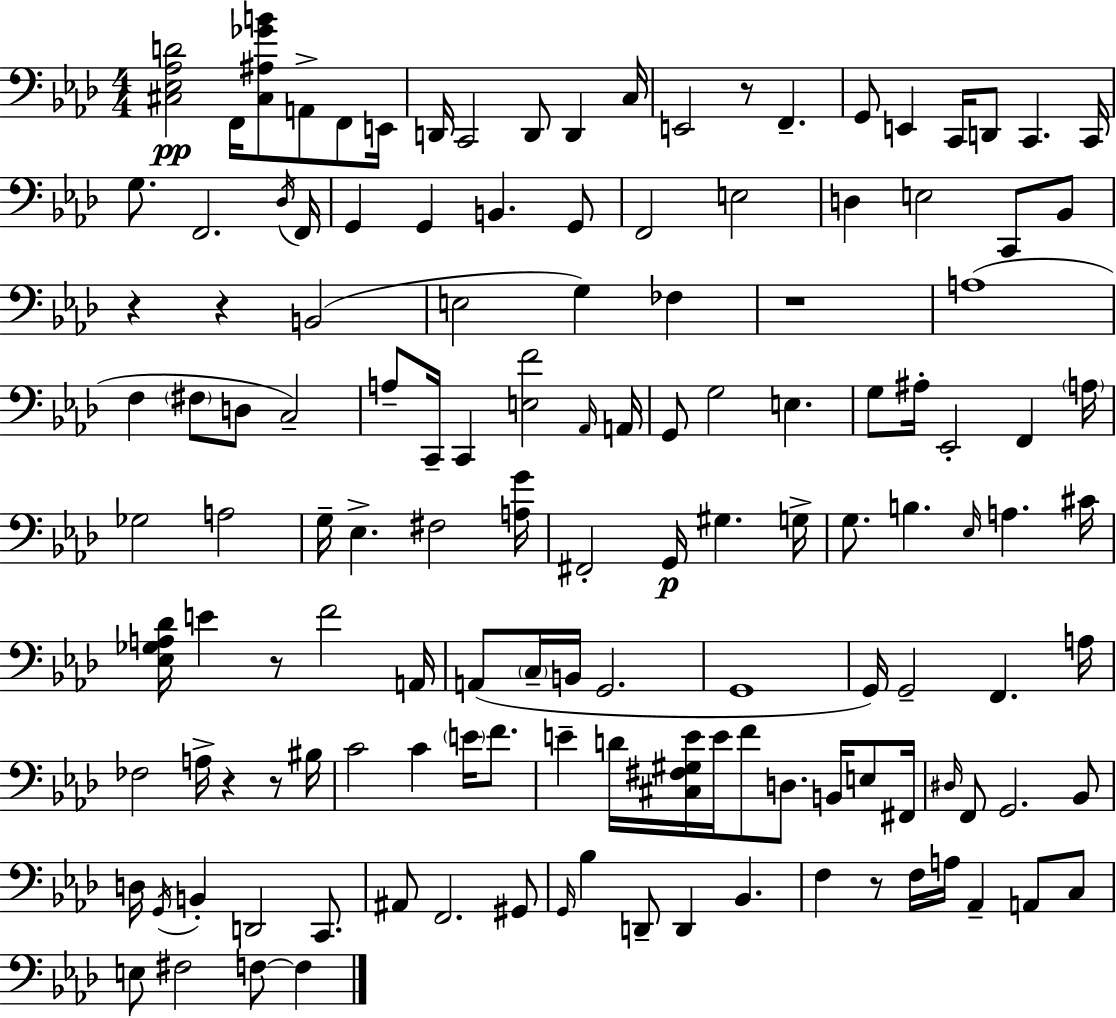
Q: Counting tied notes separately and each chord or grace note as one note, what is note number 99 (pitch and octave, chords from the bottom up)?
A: E3